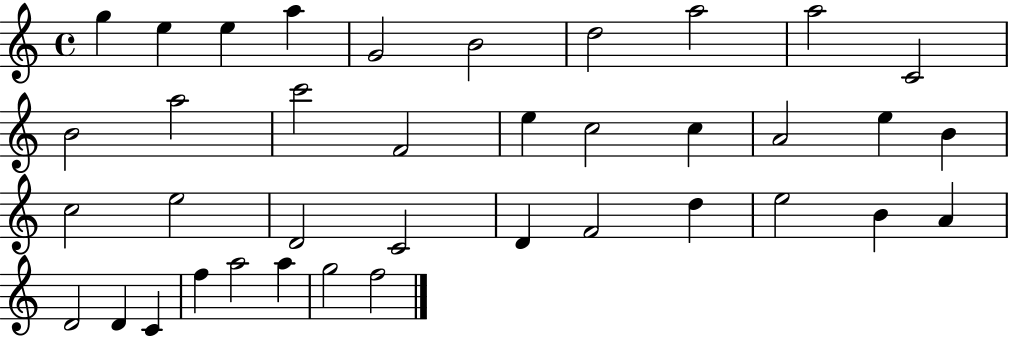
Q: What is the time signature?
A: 4/4